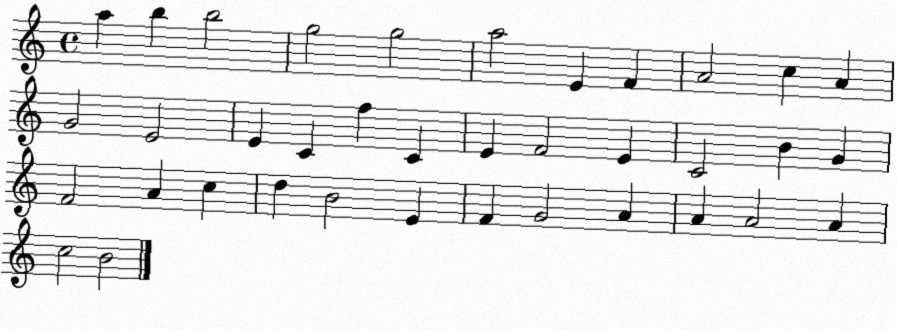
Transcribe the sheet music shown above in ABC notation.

X:1
T:
M:C
L:1/8
K:C
a2 b2 b4 | g4 g4 | a4 E2 F2 | A4 c2 A2 |
G4 E4 | E2 C2 f2 C2 | E2 F4 E2 | C4 B2 G2 |
F4 A2 c2 | d2 B4 E2 | F2 G4 A2 | A2 A4 A2 |
c4 B4 |]